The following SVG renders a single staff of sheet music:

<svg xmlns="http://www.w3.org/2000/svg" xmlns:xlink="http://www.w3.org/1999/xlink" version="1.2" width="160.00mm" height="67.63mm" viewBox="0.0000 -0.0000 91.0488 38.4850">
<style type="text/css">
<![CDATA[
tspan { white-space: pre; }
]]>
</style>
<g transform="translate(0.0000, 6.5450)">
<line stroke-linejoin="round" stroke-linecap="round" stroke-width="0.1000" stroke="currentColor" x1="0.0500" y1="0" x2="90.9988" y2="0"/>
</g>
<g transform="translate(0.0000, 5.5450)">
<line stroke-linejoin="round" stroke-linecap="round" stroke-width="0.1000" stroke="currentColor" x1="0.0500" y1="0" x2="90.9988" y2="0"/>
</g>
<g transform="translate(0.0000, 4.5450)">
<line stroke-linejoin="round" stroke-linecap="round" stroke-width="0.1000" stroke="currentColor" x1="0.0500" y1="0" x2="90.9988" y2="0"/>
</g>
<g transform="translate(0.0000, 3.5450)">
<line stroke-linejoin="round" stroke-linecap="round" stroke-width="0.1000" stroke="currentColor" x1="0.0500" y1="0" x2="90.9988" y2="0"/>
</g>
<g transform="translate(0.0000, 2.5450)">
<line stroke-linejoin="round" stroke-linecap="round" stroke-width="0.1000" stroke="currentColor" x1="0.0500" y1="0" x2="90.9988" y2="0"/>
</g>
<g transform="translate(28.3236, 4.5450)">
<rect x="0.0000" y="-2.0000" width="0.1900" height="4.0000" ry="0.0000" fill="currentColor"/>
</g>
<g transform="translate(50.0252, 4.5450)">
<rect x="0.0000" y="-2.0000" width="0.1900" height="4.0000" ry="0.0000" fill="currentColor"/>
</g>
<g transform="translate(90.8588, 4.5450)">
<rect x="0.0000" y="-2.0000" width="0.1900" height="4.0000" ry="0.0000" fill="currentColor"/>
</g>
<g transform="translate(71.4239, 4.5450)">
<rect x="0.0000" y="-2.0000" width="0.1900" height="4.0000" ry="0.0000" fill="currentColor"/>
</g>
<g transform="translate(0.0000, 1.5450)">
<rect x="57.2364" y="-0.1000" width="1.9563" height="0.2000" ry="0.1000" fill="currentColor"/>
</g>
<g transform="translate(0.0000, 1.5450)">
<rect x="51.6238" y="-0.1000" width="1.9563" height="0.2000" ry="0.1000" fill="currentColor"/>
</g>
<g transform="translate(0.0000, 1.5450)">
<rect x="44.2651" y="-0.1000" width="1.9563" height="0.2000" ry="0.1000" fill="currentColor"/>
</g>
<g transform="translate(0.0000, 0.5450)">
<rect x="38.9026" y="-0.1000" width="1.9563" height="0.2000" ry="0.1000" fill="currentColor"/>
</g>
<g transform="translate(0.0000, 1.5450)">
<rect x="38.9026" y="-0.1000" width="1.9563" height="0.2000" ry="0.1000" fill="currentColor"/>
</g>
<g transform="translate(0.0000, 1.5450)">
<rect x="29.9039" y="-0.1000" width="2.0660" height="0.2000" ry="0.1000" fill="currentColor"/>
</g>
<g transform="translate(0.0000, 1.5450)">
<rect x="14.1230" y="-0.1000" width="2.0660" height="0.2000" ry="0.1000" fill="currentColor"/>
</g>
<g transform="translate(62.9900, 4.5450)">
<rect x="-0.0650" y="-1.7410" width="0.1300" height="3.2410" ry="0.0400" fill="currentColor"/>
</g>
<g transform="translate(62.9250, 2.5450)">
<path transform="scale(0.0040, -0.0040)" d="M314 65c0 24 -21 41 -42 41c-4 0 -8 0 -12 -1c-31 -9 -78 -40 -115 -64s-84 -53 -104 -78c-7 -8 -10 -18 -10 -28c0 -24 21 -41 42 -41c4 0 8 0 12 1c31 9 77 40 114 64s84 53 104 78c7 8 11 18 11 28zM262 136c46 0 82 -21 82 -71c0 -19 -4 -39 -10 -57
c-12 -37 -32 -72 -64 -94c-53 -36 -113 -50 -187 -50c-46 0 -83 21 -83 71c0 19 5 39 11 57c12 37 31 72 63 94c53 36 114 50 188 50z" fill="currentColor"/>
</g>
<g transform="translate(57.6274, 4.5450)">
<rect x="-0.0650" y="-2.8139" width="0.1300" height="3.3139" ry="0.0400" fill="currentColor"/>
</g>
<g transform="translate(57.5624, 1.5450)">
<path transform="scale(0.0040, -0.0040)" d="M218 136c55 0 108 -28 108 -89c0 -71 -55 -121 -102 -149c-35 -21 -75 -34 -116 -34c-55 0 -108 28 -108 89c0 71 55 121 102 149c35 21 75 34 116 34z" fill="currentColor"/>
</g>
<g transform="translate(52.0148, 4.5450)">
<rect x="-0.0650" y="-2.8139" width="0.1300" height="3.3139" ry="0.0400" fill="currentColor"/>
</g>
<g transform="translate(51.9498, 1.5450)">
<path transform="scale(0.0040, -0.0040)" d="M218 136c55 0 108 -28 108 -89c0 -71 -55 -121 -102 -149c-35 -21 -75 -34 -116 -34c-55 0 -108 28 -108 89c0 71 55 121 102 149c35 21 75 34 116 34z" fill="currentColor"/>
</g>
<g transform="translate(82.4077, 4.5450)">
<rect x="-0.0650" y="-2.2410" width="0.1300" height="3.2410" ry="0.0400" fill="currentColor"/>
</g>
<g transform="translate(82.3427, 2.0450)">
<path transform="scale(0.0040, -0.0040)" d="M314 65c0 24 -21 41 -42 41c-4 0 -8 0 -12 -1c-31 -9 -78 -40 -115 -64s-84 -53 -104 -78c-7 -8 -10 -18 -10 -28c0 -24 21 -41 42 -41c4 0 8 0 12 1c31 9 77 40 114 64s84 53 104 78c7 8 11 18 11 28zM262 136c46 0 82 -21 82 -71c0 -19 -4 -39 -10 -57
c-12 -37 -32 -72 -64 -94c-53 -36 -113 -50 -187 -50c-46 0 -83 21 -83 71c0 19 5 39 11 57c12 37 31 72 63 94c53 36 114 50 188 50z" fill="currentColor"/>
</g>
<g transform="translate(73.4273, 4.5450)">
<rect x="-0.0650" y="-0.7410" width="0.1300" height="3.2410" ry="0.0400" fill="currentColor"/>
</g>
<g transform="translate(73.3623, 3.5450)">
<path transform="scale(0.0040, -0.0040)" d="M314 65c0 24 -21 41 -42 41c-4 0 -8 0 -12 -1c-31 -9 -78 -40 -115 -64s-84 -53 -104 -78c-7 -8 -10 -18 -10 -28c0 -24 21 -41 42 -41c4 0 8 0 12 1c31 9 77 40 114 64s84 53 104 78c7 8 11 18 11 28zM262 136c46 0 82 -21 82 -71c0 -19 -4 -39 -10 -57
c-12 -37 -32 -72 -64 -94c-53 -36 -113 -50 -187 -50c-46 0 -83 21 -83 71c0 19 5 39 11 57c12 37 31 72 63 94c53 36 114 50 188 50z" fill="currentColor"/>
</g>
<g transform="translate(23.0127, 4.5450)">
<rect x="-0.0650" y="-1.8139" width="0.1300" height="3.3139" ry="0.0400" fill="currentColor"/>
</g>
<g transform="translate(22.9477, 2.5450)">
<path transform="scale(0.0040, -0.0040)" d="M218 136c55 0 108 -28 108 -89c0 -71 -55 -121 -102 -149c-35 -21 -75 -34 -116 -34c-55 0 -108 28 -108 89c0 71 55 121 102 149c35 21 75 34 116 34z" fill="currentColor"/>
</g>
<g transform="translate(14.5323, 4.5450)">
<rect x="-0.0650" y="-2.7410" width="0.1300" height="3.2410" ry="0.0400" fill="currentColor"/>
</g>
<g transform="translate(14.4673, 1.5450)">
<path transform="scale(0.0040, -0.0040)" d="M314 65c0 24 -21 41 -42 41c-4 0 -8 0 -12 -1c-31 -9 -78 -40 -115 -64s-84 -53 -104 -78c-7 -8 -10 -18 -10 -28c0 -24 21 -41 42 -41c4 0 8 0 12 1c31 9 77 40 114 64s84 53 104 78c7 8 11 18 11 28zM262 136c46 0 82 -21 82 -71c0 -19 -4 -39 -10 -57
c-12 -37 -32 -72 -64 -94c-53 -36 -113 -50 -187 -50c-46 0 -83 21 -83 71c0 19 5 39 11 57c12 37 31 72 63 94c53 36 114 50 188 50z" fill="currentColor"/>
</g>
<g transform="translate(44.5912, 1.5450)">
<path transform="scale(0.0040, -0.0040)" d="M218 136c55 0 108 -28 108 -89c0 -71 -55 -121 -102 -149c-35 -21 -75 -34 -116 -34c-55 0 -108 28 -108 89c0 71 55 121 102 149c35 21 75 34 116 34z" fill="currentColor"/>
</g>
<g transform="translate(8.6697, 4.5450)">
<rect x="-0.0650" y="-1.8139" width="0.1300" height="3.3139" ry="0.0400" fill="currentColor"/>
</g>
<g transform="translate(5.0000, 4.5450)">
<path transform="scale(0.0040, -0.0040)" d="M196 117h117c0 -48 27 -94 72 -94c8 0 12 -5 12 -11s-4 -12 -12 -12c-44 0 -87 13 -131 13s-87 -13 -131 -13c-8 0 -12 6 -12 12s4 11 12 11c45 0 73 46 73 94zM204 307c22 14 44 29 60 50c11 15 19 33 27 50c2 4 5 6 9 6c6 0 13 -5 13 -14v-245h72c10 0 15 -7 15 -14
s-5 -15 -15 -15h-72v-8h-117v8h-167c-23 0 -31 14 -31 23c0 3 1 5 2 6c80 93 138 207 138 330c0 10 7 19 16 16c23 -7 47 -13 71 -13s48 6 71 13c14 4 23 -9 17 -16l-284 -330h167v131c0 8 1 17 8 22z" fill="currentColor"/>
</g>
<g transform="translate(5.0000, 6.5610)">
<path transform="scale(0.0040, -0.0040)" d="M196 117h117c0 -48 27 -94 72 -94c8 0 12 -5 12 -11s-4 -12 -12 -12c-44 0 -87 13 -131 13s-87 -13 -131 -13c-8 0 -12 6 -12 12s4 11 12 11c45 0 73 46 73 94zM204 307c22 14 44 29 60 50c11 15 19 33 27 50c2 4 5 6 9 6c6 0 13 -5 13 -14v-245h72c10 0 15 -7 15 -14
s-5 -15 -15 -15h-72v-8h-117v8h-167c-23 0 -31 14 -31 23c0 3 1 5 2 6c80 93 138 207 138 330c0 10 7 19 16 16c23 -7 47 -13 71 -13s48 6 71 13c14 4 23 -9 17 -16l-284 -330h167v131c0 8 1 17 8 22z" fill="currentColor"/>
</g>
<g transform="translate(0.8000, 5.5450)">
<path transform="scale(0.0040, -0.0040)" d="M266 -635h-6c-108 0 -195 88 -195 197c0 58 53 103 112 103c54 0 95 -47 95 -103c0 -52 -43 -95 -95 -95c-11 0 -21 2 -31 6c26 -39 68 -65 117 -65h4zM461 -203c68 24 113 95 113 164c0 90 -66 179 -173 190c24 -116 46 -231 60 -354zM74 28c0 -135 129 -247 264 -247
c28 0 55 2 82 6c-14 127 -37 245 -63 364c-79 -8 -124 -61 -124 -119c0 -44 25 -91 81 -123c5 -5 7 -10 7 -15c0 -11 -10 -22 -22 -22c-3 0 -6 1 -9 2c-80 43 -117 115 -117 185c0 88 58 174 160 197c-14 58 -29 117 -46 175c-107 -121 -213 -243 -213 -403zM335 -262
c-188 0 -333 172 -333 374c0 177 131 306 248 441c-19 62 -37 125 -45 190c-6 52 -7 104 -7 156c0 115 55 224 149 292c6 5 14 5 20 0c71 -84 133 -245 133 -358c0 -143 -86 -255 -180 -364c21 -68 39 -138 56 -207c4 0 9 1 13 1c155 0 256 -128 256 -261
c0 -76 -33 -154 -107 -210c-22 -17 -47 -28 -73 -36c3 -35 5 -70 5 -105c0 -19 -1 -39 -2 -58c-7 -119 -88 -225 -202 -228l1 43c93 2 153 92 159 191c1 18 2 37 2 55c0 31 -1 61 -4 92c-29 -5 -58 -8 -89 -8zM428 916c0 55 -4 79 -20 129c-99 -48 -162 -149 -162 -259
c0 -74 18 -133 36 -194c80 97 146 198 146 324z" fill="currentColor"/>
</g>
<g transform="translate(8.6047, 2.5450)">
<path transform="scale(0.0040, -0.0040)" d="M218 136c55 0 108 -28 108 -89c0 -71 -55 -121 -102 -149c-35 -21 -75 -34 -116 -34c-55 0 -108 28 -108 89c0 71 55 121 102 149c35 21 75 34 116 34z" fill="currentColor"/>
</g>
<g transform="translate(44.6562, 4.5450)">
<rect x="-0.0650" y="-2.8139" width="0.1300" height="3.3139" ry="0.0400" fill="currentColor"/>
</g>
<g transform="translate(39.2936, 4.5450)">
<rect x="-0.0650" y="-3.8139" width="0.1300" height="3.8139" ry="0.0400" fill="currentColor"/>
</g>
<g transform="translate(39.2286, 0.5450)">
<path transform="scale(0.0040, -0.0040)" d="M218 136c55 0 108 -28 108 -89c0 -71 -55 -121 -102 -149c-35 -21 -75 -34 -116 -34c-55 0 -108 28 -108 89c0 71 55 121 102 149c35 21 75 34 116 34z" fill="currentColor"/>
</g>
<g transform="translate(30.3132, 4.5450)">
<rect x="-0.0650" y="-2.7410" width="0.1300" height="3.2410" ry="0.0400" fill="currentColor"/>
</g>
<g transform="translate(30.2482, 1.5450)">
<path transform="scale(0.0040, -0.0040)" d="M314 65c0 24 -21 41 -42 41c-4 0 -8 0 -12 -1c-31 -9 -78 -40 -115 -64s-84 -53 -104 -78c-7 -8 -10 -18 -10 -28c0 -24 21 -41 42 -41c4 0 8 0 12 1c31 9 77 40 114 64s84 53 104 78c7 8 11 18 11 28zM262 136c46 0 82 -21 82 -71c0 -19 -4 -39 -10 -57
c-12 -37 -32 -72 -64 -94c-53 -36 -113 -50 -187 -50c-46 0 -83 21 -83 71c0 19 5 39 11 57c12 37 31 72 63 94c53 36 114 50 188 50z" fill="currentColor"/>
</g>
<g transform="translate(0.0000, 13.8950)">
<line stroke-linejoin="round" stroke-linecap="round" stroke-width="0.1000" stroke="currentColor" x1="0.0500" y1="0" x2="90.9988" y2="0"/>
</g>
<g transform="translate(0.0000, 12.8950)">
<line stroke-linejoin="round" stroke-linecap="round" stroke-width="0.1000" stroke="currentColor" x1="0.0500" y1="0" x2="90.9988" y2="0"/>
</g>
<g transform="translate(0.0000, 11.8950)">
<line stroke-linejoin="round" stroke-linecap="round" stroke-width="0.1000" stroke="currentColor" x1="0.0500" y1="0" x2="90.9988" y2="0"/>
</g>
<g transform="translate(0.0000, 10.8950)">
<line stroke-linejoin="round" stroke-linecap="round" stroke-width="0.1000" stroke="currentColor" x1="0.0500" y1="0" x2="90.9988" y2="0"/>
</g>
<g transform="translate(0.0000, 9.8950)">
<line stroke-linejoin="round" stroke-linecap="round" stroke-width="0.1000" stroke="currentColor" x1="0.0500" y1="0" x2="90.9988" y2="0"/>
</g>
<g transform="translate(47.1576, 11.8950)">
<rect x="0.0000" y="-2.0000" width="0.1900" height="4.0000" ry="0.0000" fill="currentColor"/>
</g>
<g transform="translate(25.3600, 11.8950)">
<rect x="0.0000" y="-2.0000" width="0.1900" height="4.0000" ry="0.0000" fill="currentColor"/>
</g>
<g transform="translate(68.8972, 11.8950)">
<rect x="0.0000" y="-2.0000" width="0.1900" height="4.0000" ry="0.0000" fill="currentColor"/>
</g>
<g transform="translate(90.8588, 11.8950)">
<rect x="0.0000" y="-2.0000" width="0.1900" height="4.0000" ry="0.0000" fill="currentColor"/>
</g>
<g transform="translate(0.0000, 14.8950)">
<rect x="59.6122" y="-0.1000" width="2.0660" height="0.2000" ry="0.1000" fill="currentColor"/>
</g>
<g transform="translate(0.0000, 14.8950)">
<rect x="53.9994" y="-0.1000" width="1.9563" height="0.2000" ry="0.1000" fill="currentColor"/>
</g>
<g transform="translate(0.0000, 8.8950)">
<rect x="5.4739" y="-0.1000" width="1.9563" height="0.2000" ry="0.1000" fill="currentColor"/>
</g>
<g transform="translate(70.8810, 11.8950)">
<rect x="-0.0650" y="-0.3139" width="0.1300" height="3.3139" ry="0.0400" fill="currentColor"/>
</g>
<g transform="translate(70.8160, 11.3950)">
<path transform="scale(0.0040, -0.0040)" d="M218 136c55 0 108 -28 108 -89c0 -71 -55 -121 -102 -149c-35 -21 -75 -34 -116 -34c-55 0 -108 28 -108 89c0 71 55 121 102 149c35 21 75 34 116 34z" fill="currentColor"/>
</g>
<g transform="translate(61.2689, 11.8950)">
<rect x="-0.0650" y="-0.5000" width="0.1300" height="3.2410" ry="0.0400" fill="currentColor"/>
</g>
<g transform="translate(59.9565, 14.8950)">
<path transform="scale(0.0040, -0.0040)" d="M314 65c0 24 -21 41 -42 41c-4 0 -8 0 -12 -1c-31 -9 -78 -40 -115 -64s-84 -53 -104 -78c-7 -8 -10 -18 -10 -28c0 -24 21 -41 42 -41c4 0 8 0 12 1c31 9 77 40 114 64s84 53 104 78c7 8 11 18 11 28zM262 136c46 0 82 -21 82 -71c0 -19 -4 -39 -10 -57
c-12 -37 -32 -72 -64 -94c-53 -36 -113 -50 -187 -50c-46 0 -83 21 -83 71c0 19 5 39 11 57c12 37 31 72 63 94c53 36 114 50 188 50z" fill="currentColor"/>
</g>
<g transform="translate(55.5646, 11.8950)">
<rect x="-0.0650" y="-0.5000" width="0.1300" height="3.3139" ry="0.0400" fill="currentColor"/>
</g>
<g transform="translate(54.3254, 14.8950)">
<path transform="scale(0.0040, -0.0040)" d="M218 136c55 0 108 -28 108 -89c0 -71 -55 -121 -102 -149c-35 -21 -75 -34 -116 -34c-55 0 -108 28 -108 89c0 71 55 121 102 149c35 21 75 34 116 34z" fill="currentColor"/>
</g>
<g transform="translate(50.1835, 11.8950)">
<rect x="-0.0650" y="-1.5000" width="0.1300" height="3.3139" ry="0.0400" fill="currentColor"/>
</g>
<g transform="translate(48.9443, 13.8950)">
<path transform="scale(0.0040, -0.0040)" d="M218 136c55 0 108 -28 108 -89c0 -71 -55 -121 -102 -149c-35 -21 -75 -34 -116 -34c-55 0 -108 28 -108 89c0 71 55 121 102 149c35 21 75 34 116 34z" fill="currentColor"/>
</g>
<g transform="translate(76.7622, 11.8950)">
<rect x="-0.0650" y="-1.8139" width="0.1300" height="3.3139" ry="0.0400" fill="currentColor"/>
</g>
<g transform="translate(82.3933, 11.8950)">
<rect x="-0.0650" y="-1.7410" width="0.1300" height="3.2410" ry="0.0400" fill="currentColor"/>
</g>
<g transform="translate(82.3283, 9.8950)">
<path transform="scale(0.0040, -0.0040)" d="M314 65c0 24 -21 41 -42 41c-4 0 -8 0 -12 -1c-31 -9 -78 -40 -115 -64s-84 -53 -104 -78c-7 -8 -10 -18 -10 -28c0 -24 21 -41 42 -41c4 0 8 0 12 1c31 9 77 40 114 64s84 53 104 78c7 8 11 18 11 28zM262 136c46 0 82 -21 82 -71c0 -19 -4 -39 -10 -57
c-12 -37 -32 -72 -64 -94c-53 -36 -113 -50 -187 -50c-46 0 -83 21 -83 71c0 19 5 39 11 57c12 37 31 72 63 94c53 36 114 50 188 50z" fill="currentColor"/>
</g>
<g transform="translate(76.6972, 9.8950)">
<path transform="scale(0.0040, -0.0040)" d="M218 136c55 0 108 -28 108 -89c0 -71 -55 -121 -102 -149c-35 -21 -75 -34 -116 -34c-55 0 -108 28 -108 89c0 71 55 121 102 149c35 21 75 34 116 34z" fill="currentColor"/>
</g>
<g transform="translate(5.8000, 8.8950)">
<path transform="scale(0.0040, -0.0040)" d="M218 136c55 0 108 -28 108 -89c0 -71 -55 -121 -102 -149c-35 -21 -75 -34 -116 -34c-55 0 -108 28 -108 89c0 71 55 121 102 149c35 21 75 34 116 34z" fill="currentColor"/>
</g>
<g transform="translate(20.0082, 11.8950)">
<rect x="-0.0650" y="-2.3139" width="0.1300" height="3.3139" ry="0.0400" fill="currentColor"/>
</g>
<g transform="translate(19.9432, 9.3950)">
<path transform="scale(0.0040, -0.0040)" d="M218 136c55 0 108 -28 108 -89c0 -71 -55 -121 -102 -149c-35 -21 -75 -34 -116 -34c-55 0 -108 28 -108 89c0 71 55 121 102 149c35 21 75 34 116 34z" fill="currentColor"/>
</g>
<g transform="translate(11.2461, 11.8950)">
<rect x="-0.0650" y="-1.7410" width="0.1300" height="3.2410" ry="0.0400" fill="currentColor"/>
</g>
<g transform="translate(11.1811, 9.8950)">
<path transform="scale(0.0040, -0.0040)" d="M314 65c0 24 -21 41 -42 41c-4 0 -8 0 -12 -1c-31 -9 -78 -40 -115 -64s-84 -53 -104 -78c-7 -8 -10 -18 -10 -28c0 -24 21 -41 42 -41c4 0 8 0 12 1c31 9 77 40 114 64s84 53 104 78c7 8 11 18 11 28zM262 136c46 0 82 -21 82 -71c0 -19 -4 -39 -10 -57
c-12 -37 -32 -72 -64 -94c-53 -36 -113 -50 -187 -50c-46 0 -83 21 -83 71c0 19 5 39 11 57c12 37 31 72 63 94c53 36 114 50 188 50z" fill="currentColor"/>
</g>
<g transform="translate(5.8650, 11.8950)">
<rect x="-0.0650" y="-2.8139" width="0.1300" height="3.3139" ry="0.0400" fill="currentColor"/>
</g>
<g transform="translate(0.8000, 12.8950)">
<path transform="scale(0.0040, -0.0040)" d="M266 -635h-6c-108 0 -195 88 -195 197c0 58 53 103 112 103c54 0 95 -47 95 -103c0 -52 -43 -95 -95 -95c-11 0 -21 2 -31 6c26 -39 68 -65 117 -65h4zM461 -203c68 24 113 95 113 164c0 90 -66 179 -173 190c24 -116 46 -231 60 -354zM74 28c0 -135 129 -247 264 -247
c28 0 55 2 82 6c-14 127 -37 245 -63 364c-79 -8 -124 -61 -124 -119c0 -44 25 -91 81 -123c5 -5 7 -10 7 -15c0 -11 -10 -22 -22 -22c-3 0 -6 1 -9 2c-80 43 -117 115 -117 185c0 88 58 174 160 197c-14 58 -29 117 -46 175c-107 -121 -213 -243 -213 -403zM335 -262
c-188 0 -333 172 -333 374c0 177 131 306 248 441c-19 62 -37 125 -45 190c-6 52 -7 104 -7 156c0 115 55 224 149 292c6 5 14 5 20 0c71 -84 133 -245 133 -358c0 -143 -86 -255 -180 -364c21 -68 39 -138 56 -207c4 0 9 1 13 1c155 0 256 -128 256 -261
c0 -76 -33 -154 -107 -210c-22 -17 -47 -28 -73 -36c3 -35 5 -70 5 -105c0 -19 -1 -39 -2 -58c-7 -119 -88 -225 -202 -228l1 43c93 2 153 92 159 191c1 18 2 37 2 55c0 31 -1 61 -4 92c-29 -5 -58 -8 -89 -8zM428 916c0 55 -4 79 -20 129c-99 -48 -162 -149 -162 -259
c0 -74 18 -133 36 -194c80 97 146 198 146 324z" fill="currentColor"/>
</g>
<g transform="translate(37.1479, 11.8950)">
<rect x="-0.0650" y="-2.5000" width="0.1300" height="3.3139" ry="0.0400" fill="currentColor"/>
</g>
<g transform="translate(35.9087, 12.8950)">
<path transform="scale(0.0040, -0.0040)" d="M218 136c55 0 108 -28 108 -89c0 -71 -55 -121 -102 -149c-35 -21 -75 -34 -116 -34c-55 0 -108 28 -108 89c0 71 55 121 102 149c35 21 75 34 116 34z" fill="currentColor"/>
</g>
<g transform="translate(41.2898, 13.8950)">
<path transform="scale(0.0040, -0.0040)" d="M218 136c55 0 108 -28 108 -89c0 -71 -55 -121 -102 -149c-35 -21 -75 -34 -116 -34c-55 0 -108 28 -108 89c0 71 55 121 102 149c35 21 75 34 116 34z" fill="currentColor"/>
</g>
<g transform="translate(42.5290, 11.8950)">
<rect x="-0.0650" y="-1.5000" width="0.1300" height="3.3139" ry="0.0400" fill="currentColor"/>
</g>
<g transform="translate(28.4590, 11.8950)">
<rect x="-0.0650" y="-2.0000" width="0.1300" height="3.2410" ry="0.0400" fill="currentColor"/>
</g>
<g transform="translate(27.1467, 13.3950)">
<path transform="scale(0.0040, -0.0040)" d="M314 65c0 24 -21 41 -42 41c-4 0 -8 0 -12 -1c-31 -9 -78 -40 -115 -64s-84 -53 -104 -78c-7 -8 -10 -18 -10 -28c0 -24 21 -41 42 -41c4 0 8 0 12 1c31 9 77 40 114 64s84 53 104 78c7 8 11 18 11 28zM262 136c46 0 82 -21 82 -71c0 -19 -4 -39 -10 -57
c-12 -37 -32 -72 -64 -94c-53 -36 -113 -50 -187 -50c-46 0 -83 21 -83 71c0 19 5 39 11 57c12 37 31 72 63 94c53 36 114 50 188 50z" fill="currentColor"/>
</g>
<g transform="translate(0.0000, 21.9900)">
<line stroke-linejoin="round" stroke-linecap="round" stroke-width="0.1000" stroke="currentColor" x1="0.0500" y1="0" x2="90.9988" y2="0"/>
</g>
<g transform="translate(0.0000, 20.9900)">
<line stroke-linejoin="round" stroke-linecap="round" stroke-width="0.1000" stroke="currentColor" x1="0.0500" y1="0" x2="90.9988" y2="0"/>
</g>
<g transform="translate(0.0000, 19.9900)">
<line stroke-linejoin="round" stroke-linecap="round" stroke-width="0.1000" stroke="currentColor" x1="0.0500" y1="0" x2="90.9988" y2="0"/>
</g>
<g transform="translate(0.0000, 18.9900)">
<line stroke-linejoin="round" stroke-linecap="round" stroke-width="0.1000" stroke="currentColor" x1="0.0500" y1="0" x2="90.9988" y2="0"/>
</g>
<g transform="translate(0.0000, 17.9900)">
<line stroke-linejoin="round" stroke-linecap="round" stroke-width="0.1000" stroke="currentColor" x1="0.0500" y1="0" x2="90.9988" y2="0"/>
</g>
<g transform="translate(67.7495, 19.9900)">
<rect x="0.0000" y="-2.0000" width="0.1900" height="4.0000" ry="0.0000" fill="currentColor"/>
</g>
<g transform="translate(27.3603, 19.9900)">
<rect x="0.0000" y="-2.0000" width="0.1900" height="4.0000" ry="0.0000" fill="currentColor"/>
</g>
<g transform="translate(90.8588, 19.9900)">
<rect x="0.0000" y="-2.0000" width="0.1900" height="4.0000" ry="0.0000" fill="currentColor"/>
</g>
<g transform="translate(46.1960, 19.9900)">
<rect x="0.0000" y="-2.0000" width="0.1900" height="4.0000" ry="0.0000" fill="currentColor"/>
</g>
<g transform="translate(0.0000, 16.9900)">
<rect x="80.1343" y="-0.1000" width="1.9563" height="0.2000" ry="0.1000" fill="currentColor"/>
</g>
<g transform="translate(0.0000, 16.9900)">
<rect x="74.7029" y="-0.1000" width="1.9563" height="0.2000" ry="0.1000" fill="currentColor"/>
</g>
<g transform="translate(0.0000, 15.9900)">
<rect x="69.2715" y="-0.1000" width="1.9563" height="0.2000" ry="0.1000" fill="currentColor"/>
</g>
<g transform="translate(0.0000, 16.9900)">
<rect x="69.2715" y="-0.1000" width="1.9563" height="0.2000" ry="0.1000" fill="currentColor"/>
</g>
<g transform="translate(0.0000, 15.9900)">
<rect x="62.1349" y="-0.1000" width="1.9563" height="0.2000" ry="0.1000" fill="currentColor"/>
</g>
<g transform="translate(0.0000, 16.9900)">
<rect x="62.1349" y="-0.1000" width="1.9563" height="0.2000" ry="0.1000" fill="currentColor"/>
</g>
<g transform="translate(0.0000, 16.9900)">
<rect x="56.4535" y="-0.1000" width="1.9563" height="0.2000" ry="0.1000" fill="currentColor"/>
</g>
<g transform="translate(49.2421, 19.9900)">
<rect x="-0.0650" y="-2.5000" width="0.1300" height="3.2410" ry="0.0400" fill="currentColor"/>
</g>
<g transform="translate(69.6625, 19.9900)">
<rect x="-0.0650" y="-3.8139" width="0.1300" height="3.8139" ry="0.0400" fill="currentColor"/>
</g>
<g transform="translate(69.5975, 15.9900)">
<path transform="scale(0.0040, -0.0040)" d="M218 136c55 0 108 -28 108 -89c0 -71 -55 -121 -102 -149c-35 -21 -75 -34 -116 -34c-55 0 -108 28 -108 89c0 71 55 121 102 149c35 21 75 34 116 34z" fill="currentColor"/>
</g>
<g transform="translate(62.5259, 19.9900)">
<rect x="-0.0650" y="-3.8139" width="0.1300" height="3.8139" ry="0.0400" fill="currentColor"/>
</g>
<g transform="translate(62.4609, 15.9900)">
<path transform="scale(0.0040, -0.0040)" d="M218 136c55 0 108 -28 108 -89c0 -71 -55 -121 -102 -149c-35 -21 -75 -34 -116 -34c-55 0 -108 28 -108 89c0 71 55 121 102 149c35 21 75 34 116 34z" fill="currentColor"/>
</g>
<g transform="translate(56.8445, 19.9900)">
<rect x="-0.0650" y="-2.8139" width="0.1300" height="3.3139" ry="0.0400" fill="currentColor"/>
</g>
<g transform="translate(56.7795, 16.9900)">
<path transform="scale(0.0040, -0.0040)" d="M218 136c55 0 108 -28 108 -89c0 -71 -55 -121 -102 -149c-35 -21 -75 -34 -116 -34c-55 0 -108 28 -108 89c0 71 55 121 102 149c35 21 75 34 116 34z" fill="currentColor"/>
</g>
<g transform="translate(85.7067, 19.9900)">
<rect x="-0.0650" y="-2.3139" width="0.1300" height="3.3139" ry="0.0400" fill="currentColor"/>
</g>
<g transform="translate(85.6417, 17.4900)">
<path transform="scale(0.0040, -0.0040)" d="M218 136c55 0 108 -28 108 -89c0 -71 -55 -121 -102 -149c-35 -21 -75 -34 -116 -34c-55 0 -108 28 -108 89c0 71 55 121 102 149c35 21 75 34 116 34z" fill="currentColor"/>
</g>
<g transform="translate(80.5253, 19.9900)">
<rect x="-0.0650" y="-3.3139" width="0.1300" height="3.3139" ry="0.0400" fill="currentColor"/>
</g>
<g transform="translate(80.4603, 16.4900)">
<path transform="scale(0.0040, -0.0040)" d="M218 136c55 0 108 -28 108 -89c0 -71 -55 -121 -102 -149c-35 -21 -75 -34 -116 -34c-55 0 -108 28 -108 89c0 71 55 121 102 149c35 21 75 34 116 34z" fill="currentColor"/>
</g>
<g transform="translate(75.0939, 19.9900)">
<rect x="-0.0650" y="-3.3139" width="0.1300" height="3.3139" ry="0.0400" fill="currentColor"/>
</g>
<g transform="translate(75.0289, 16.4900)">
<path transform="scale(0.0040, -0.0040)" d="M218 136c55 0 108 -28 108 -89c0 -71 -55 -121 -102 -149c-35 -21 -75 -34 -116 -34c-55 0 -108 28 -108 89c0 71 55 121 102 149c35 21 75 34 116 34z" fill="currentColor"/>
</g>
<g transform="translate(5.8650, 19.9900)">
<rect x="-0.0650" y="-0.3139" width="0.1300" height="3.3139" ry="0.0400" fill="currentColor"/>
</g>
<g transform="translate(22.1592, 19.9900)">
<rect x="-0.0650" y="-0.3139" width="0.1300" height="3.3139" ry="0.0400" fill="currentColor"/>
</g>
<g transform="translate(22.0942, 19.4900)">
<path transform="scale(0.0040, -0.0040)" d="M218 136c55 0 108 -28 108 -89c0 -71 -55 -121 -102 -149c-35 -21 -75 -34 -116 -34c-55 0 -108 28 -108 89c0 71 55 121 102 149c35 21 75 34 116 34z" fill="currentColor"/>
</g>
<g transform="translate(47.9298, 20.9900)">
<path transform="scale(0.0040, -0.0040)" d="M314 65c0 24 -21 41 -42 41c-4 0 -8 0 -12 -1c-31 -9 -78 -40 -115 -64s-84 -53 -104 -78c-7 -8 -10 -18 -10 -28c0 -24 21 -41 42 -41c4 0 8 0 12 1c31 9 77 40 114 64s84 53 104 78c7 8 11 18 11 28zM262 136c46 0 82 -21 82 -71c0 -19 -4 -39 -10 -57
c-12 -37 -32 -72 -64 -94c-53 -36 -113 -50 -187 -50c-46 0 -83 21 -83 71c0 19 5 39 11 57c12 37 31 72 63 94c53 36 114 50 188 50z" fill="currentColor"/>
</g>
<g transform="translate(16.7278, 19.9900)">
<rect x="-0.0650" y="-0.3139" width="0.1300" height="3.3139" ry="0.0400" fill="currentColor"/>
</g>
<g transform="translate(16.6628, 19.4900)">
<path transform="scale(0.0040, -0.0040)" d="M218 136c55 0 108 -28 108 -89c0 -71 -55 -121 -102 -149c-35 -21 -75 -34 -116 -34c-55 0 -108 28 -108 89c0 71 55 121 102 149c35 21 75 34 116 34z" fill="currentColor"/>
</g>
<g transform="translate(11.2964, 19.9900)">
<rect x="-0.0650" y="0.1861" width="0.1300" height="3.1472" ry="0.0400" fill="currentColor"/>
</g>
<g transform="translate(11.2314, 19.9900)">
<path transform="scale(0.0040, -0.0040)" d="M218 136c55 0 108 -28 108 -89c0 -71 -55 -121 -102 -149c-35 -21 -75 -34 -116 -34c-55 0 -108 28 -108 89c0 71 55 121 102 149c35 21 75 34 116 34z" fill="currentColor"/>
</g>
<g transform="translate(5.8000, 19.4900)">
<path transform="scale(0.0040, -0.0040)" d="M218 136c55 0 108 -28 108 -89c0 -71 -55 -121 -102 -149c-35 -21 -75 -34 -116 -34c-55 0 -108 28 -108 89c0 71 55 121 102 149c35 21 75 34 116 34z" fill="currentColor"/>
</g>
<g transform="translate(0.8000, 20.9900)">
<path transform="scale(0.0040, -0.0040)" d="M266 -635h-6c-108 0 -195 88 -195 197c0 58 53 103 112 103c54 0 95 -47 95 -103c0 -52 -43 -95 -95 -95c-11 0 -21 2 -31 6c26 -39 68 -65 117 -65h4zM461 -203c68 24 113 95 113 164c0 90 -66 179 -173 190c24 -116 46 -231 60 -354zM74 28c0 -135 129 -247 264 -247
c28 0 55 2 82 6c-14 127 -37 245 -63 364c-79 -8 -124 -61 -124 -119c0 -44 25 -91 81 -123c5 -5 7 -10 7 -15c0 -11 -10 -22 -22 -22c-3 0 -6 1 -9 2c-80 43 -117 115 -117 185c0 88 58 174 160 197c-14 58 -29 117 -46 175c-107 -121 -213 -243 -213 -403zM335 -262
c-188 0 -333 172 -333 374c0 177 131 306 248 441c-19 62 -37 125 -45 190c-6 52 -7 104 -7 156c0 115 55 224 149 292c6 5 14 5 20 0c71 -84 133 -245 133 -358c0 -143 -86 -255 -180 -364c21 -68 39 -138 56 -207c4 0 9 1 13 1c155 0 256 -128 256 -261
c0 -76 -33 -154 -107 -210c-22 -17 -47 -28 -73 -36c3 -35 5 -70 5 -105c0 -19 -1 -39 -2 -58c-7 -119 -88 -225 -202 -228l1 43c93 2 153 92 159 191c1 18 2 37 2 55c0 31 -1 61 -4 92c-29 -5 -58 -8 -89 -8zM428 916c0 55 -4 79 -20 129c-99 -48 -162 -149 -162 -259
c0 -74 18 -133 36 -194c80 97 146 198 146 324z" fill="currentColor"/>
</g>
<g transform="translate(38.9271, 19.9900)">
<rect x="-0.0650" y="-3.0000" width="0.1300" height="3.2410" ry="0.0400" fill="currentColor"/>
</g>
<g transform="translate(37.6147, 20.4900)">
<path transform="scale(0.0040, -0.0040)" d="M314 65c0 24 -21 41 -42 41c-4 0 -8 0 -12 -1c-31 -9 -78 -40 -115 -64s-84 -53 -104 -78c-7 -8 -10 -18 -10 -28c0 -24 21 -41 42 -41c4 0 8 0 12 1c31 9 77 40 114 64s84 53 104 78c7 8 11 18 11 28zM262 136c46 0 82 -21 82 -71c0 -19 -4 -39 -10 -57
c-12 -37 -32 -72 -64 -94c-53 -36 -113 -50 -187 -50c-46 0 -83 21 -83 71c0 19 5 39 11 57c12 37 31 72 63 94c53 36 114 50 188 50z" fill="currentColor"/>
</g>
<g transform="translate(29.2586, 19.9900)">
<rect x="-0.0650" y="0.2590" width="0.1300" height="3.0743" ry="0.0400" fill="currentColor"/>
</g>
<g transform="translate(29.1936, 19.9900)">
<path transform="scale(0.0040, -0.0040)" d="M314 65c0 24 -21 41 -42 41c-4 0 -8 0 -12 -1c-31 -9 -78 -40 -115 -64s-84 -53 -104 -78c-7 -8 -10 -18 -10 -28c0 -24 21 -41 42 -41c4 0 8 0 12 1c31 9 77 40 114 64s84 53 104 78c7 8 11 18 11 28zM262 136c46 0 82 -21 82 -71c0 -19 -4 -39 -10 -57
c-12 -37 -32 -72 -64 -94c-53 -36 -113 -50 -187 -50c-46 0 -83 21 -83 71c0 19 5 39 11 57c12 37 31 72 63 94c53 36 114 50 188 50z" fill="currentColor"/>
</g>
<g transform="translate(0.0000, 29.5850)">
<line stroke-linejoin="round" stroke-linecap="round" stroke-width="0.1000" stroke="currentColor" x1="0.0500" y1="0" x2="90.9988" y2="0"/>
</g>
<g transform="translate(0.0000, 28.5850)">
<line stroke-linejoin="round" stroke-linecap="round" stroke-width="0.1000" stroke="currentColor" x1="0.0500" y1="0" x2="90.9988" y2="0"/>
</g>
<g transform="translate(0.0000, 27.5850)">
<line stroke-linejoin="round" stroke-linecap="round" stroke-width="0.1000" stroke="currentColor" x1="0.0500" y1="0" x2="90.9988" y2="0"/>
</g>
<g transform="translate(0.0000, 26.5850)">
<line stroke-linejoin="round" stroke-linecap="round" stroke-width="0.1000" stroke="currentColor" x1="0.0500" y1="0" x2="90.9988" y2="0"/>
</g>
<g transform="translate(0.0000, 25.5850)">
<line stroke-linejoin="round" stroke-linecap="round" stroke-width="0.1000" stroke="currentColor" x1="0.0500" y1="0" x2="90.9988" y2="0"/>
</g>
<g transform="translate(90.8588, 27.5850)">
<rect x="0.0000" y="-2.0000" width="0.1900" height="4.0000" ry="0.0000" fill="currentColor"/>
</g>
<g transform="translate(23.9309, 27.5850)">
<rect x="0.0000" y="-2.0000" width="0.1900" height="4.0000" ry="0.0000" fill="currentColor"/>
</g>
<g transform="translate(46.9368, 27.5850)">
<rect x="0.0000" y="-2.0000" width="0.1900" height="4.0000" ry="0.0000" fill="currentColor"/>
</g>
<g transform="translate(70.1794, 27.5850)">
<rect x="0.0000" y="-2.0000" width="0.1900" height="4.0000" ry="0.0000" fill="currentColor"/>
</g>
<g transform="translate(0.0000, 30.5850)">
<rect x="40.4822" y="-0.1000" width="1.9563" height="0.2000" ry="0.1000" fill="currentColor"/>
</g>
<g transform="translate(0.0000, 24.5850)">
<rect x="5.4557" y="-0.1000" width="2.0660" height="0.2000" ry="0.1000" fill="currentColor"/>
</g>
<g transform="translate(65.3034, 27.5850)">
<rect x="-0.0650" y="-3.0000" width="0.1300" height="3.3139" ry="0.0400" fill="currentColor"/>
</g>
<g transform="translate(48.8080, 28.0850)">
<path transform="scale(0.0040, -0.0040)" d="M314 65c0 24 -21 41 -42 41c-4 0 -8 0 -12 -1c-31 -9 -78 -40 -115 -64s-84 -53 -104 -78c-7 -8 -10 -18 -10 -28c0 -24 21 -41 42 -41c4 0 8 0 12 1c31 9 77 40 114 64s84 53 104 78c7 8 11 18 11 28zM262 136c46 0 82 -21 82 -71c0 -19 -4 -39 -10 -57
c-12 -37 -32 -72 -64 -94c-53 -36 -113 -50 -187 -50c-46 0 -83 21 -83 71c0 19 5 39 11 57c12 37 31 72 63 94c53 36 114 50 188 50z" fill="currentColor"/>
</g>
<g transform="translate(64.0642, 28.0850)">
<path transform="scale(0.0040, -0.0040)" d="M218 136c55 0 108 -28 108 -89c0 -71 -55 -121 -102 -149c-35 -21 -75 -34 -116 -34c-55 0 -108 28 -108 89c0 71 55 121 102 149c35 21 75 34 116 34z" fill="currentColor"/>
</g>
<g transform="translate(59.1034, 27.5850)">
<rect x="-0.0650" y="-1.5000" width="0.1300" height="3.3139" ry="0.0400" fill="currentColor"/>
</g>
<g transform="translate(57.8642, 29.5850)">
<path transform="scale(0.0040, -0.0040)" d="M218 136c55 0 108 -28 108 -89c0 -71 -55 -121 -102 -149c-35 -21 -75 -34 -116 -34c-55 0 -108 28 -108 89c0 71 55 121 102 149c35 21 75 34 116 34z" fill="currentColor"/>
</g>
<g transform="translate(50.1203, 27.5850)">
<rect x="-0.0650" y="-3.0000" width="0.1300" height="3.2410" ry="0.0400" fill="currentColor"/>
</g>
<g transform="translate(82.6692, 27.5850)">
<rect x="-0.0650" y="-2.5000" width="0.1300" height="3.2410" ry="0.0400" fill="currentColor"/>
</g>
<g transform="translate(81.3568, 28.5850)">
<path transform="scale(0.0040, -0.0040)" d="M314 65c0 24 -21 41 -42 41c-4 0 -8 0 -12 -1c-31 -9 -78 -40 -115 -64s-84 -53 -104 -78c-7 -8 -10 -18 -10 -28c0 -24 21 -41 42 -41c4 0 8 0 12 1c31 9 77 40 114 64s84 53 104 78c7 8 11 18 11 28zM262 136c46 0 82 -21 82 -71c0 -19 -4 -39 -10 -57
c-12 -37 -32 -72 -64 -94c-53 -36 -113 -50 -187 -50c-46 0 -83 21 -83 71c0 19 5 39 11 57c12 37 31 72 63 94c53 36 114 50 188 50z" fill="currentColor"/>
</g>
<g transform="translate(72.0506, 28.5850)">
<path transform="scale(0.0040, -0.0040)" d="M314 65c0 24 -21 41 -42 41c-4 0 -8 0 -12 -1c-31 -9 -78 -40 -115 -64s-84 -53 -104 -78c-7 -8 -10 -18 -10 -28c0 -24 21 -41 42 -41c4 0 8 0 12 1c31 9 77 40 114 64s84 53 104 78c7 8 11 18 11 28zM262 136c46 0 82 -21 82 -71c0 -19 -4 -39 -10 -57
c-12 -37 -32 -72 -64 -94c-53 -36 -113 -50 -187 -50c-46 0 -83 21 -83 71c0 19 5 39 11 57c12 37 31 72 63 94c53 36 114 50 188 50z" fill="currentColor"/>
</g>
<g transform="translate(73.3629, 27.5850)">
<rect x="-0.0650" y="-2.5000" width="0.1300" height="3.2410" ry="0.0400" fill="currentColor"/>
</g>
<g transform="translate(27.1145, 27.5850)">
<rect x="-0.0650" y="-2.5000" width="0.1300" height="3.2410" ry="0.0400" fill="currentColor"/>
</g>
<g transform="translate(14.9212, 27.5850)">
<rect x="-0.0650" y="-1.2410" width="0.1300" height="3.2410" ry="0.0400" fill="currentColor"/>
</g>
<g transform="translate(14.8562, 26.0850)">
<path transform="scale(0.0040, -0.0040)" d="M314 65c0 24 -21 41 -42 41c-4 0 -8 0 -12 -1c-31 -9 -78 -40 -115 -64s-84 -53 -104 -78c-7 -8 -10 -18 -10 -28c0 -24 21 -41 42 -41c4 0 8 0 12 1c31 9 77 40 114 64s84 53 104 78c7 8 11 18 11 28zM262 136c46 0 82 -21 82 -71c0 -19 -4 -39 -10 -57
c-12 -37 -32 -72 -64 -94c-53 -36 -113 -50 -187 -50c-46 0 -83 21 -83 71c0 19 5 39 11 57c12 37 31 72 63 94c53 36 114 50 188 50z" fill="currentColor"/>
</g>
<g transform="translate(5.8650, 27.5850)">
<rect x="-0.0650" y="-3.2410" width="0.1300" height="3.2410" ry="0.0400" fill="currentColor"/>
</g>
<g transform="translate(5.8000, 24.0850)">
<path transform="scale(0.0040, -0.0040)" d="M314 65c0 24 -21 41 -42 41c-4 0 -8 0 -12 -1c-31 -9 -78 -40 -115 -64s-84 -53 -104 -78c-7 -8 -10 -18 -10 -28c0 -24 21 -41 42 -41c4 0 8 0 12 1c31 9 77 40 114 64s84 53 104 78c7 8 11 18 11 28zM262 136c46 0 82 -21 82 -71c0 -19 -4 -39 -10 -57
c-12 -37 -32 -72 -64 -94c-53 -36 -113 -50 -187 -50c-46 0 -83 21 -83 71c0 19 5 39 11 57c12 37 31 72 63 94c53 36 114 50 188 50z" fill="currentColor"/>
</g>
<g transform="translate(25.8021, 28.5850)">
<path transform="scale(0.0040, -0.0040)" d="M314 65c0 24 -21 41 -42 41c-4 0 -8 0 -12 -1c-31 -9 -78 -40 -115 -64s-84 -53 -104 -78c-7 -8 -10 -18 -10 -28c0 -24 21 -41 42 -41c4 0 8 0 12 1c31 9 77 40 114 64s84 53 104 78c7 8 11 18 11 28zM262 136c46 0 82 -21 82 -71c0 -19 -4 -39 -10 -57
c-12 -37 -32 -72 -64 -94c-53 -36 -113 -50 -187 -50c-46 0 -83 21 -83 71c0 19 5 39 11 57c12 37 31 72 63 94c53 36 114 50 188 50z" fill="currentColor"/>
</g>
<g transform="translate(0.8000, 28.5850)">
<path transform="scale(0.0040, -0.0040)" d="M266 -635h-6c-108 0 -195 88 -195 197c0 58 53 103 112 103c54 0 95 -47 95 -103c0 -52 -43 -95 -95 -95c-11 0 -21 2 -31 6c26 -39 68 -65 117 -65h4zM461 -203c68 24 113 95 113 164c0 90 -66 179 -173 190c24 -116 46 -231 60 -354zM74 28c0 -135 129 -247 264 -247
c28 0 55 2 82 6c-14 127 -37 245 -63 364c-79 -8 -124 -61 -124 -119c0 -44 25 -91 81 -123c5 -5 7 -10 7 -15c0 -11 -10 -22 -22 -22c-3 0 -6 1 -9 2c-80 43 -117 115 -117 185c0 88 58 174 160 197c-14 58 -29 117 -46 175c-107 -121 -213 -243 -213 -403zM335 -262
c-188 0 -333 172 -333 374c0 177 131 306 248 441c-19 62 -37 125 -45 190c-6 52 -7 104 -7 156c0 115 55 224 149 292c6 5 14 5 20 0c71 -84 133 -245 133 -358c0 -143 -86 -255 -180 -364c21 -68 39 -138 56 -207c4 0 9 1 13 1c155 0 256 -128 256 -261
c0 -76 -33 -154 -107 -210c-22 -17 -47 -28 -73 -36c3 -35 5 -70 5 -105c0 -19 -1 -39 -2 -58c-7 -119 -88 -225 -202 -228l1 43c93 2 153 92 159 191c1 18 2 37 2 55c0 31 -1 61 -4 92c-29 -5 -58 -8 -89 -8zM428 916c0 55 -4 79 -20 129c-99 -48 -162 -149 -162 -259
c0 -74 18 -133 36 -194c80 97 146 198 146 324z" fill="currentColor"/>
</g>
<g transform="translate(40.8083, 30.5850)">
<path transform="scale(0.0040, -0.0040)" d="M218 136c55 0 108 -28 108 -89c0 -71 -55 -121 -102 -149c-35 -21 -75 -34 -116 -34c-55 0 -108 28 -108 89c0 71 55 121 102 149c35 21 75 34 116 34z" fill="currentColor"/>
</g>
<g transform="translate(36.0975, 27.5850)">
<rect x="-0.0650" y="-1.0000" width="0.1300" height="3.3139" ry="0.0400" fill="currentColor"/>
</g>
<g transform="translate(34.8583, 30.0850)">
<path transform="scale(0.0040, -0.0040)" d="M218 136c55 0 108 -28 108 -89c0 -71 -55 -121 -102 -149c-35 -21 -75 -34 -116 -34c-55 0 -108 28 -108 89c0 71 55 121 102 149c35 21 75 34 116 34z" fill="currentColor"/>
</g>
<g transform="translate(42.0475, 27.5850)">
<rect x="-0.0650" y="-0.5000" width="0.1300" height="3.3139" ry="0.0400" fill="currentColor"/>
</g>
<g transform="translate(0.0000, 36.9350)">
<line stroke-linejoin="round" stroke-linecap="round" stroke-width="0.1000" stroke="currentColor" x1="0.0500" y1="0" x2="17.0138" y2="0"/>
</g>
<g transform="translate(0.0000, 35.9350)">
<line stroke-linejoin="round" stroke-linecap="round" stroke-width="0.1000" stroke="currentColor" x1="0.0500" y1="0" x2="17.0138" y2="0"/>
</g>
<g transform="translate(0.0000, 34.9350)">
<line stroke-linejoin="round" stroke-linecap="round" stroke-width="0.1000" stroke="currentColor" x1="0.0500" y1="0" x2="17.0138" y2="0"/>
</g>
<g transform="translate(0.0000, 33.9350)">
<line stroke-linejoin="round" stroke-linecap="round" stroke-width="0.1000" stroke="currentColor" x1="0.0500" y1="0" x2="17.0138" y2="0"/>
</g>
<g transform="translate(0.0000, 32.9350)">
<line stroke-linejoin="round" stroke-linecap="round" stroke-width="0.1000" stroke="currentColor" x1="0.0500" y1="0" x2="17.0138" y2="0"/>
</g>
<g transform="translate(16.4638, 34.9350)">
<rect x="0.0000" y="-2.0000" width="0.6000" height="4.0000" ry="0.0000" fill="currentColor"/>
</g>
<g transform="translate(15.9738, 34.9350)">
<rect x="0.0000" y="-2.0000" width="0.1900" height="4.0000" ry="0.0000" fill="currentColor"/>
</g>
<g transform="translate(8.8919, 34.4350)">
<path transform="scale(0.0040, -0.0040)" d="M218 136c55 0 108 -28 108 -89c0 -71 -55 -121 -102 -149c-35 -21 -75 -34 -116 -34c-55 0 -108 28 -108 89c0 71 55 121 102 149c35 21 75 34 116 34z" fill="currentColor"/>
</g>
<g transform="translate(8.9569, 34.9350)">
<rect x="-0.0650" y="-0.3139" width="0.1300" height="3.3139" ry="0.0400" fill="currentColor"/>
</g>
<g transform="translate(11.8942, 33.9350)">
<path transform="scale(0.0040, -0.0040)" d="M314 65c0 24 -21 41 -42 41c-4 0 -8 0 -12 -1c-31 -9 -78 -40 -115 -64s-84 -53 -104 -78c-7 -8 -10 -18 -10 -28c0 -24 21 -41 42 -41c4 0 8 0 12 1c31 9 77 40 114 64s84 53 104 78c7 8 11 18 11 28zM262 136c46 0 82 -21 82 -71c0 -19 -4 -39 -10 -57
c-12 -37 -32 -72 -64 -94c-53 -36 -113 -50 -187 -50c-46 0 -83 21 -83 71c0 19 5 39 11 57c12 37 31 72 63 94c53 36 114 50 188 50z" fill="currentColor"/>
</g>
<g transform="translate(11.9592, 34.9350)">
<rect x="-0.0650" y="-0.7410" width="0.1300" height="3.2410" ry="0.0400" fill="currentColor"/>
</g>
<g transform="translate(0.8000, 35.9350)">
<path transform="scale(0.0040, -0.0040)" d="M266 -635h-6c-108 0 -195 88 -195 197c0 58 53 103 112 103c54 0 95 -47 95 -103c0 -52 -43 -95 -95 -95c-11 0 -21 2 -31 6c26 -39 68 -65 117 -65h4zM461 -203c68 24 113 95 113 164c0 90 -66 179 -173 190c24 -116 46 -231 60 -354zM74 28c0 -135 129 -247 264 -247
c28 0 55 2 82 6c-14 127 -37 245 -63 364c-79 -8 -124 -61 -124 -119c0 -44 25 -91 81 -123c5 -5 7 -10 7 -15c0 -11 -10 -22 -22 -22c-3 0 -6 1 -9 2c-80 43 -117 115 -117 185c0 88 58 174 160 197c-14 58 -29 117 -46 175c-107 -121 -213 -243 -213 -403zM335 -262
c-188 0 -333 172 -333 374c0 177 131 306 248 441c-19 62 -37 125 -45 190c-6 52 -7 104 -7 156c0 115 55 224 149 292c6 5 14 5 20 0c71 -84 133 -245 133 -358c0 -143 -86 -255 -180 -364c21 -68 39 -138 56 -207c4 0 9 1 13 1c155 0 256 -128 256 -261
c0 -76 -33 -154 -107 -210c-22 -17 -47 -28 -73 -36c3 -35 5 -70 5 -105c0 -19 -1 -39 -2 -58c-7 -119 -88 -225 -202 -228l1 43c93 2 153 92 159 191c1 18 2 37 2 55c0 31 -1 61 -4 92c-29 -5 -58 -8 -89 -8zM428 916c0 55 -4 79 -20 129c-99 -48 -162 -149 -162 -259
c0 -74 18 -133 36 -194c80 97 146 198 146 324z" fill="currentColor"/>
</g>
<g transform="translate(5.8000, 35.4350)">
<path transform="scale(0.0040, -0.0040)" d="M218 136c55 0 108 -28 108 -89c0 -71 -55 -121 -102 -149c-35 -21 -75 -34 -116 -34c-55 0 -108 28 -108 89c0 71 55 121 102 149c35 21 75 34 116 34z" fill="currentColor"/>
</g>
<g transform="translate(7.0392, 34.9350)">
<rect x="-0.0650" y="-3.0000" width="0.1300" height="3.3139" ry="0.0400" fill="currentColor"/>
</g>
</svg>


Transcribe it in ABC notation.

X:1
T:
M:4/4
L:1/8
K:C
f2 a4 f2 | a4 c'2 a2 | a2 a2 f4 | d4 g4 |
a2 f4 g2 | F4 G2 E2 | E2 C2 C4 | c2 f2 f4 |
c2 B2 c2 c2 | B4 A4 | G4 a2 c'2 | c'2 b2 b2 g2 |
b4 e4 | G4 D2 C2 | A4 E2 A2 | G4 G4 |
A2 c2 d4 |]